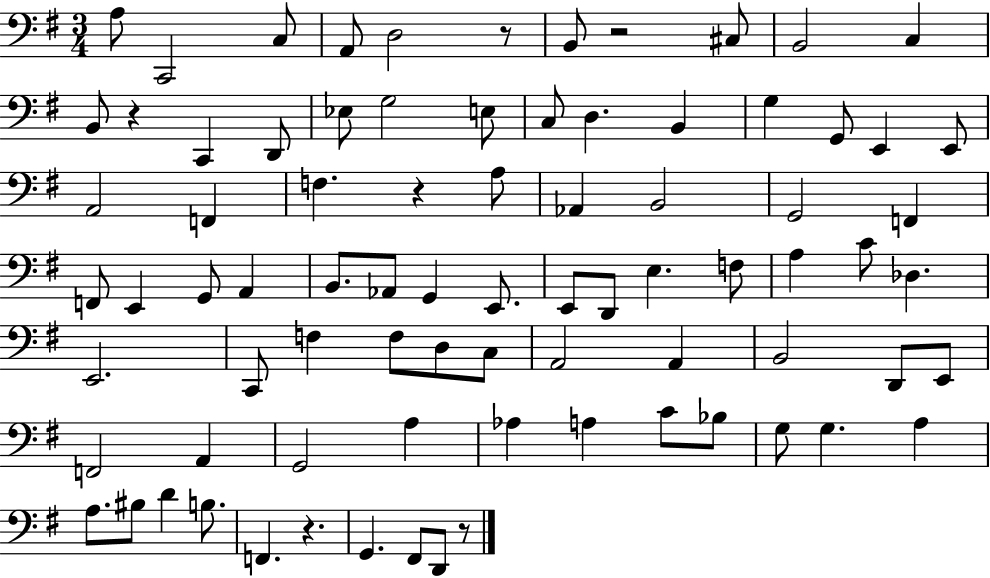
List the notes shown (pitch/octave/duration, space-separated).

A3/e C2/h C3/e A2/e D3/h R/e B2/e R/h C#3/e B2/h C3/q B2/e R/q C2/q D2/e Eb3/e G3/h E3/e C3/e D3/q. B2/q G3/q G2/e E2/q E2/e A2/h F2/q F3/q. R/q A3/e Ab2/q B2/h G2/h F2/q F2/e E2/q G2/e A2/q B2/e. Ab2/e G2/q E2/e. E2/e D2/e E3/q. F3/e A3/q C4/e Db3/q. E2/h. C2/e F3/q F3/e D3/e C3/e A2/h A2/q B2/h D2/e E2/e F2/h A2/q G2/h A3/q Ab3/q A3/q C4/e Bb3/e G3/e G3/q. A3/q A3/e. B#3/e D4/q B3/e. F2/q. R/q. G2/q. F#2/e D2/e R/e